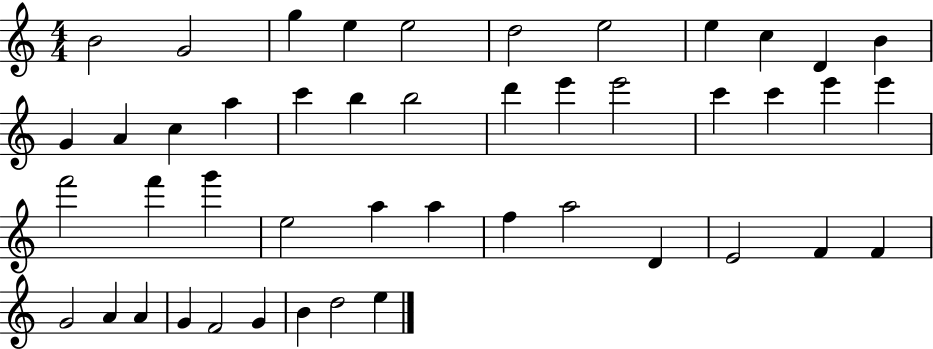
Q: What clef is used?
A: treble